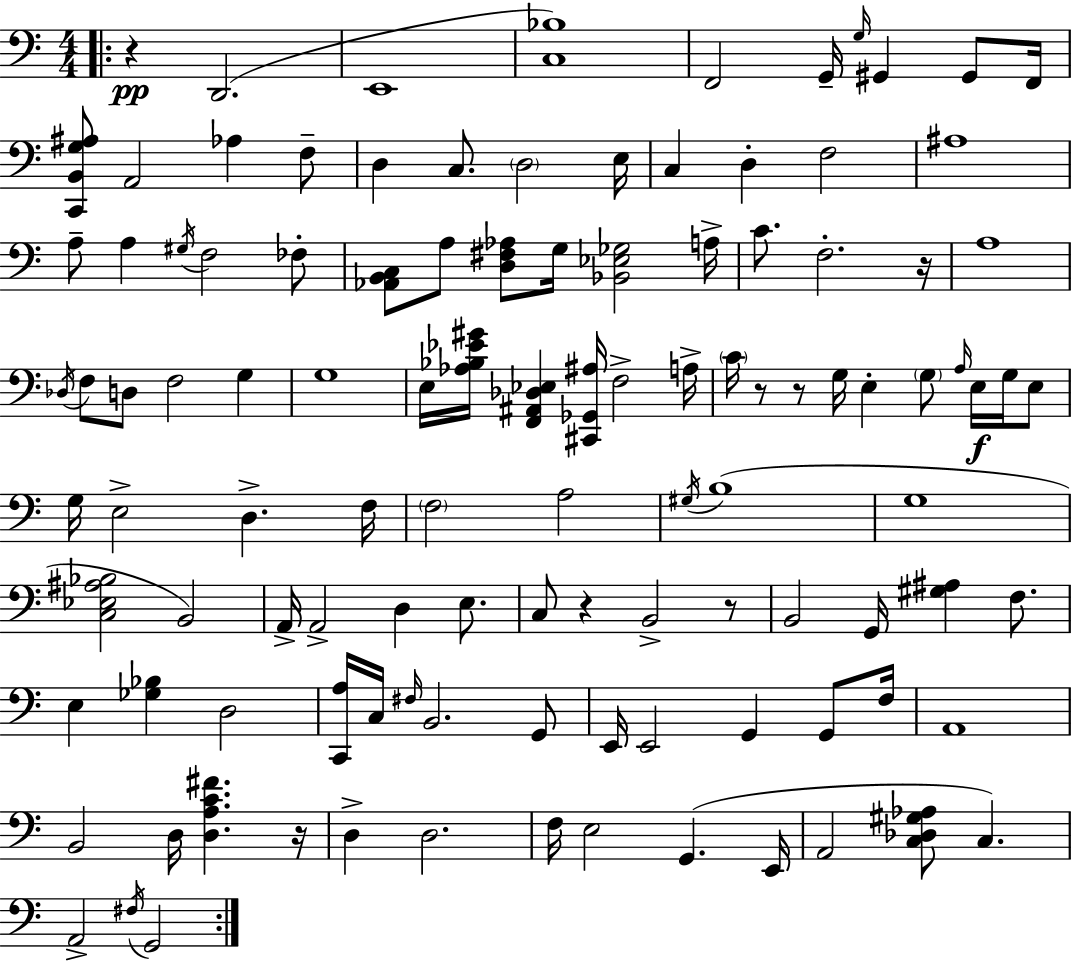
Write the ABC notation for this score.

X:1
T:
M:4/4
L:1/8
K:C clef=bass
|: !pp!z2 (D,,6 | E,,8 | [C,_B,]8) | F,,4 !tenuto!G,,/2 {G,/2} ^G,,2 ^G,, F,,/2 |
[C,,B,,G,^A,] =A,,4 _A,2 !tenuto!F, | D,2 C,3/2 D,4 E,/2 | C,2 .D,2 F,4 | ^A,8 |
!tenuto!A, A,2 {/^G,/2} F,4 ._F, | [_A,,B,,C,] =A, [D,^F,_A,] G,/2 [_B,,_E,_G,]4 !accent!=A,/2 | C3/2 .F,6 z/2 | A,8 |
{/_D,/2} F, =D, F,4 G,2 | G,8 | E,/2 [_A,_B,_E^G]/2 [F,,^A,,_D,_E,]2 [^C,,_G,,^A,]/2 !accent!F,4 !accent!=A,/2 | C/2 z z G,/2 .E,2 G, {A,/2} !f!E,/2 G,/2 E, |
G,/2 !accent!E,4 !accent!D,3 F,/2 | F,4 A,4 | {/^G,/2} (B,8 | G,8 |
[C,_E,^A,_B,]4 =B,,4) | !accent!A,,/2 !accent!A,,4 D,2 E,3/2 | C, z2 !accent!B,,4 z | B,,4 G,,/2 [^G,^A,]2 F,3/2 |
E,2 [_G,_B,]2 D,4 | [C,,A,]/2 C,/2 {^F,/2} B,,6 G,, | E,,/2 E,,4 G,,2 G,, F,/2 | A,,8 |
B,,4 D,/2 [D,A,C^F]3 z/2 | !accent!D,2 D,6 | F,/2 E,4 (G,,3 E,,/2 | A,,4 [C,_D,^G,_A,] C,3) |
!accent!A,,4 {/^F,/2} G,,4 :|